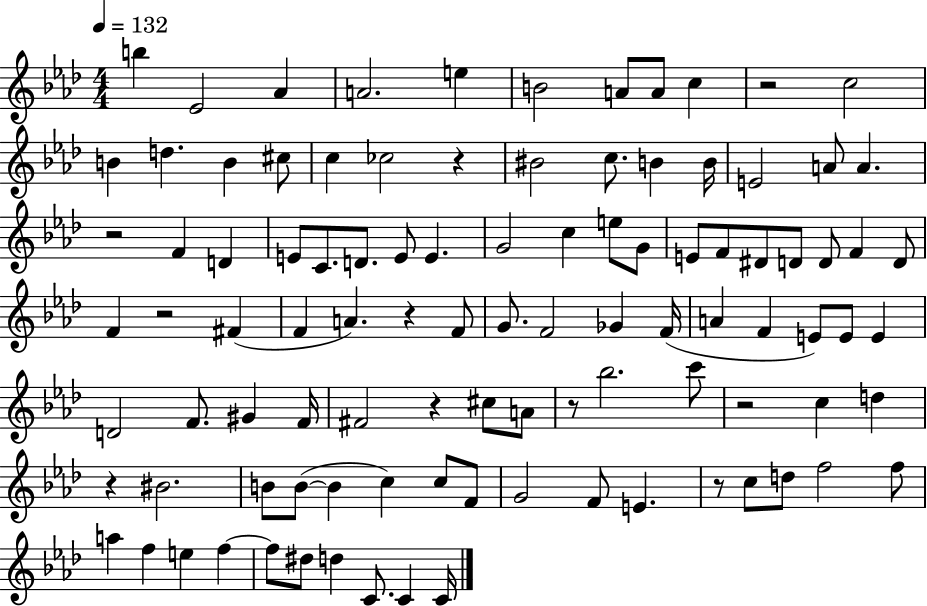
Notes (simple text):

B5/q Eb4/h Ab4/q A4/h. E5/q B4/h A4/e A4/e C5/q R/h C5/h B4/q D5/q. B4/q C#5/e C5/q Cb5/h R/q B#4/h C5/e. B4/q B4/s E4/h A4/e A4/q. R/h F4/q D4/q E4/e C4/e. D4/e. E4/e E4/q. G4/h C5/q E5/e G4/e E4/e F4/e D#4/e D4/e D4/e F4/q D4/e F4/q R/h F#4/q F4/q A4/q. R/q F4/e G4/e. F4/h Gb4/q F4/s A4/q F4/q E4/e E4/e E4/q D4/h F4/e. G#4/q F4/s F#4/h R/q C#5/e A4/e R/e Bb5/h. C6/e R/h C5/q D5/q R/q B#4/h. B4/e B4/e B4/q C5/q C5/e F4/e G4/h F4/e E4/q. R/e C5/e D5/e F5/h F5/e A5/q F5/q E5/q F5/q F5/e D#5/e D5/q C4/e. C4/q C4/s